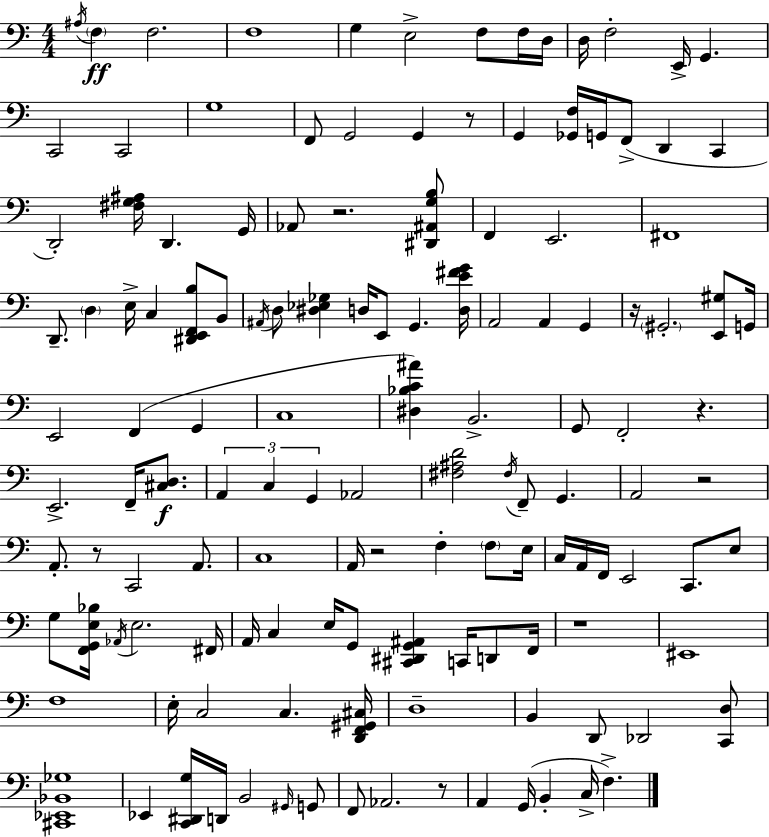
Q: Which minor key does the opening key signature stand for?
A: A minor